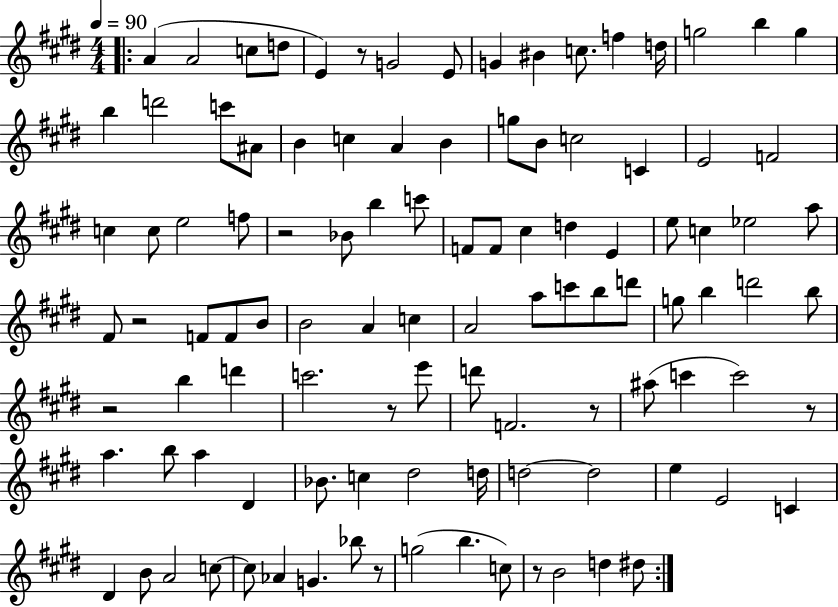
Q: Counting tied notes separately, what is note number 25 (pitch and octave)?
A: B4